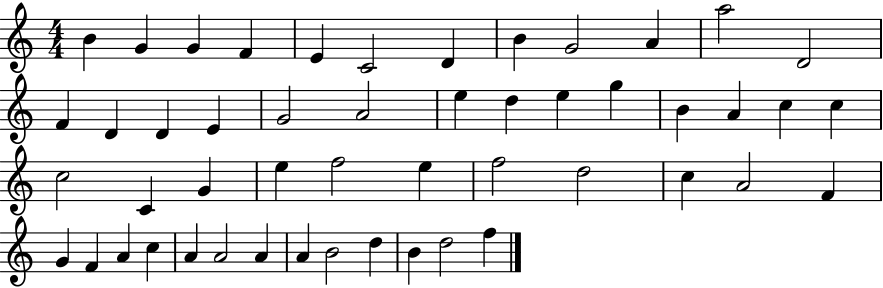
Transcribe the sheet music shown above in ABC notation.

X:1
T:
M:4/4
L:1/8
K:C
B2 G2 G2 F2 | E2 C4 D2 | B2 G4 A2 | a4 D4 |
F2 D2 D2 E2 | G4 A4 | e2 d2 e2 g2 | B2 A2 c2 c2 |
c4 C2 G2 | e2 f4 e2 | f4 d4 | c2 A4 F2 |
G2 F2 A2 c2 | A2 A4 A2 | A2 B4 d2 | B2 d4 f2 |]